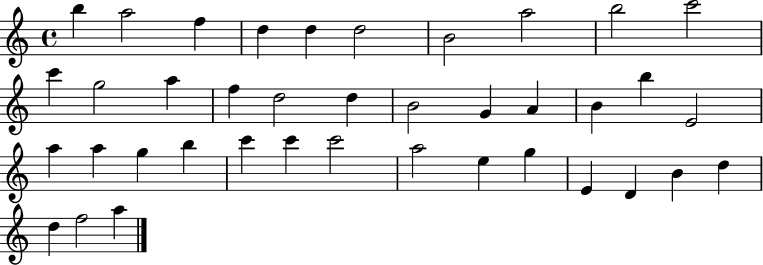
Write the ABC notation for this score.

X:1
T:
M:C
L:1/8
K:C
b2 a4 f2 | d2 d2 d4 | B4 a4 | b4 c'4 |
c'2 g4 a2 | f2 d4 d2 | B4 G2 A2 | B2 b2 E4 |
a2 a2 g2 b2 | c'2 c'2 c'4 | a4 e2 g2 | E2 D2 B2 d2 |
d2 f4 a2 |]